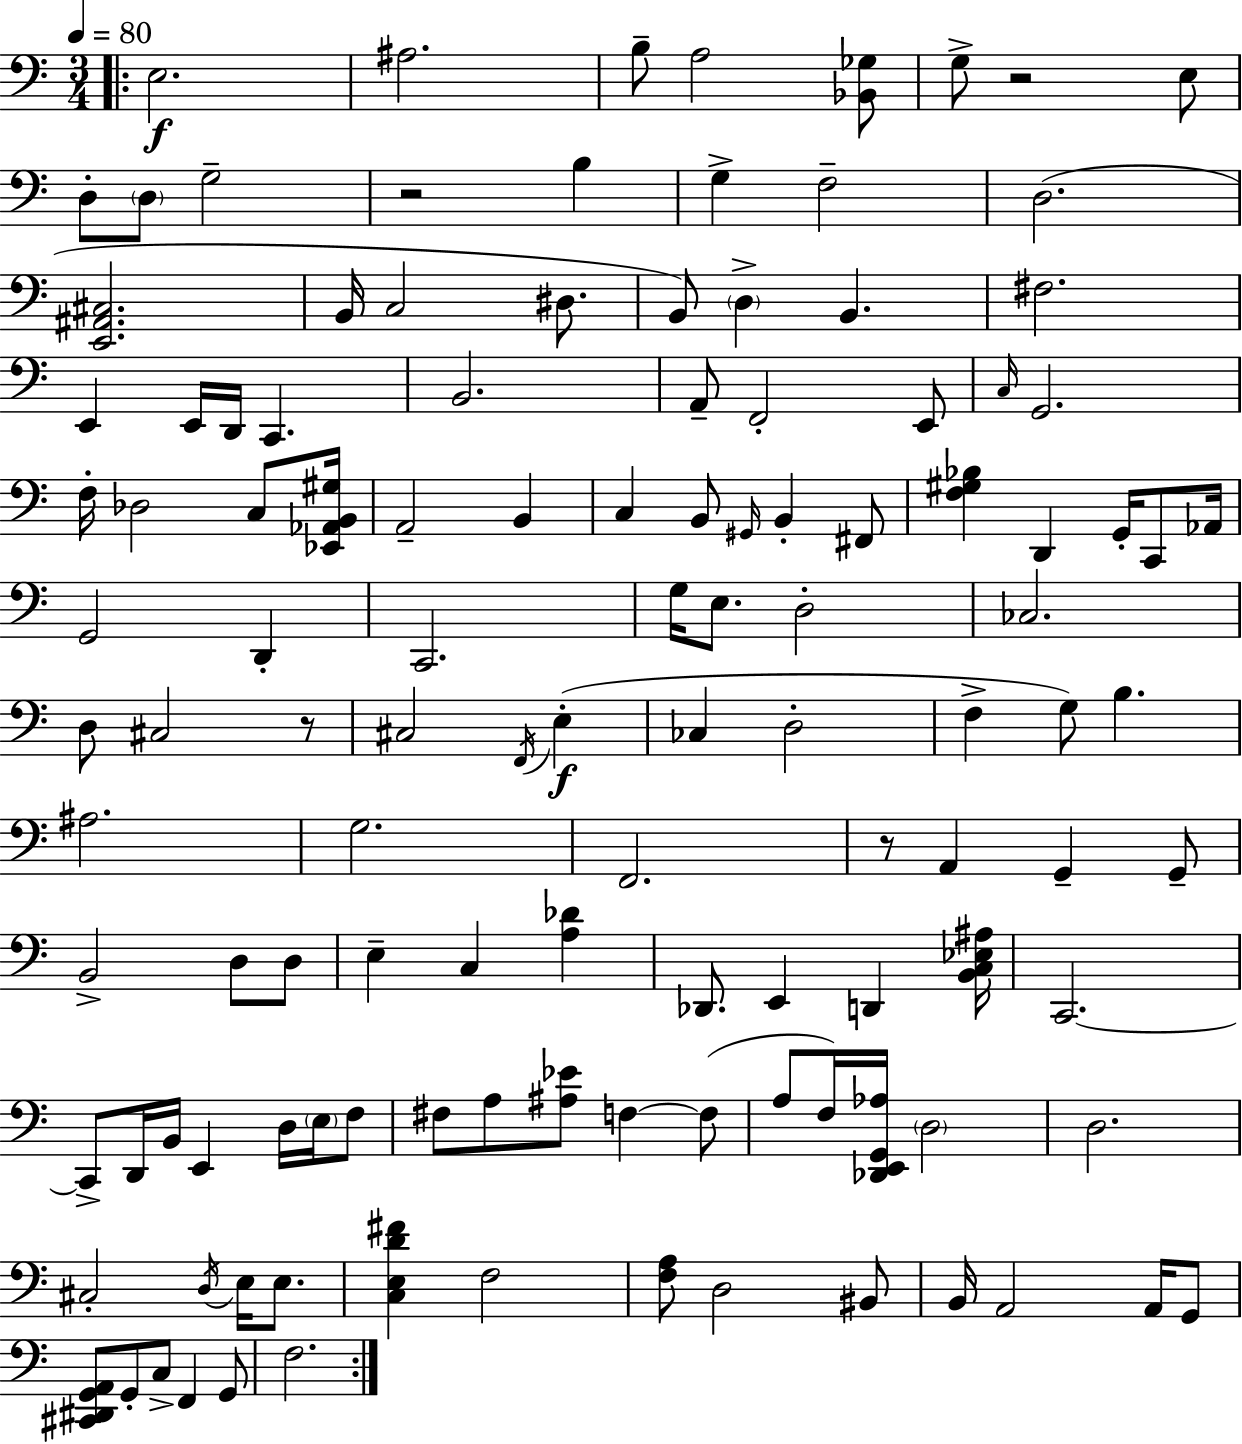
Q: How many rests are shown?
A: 4